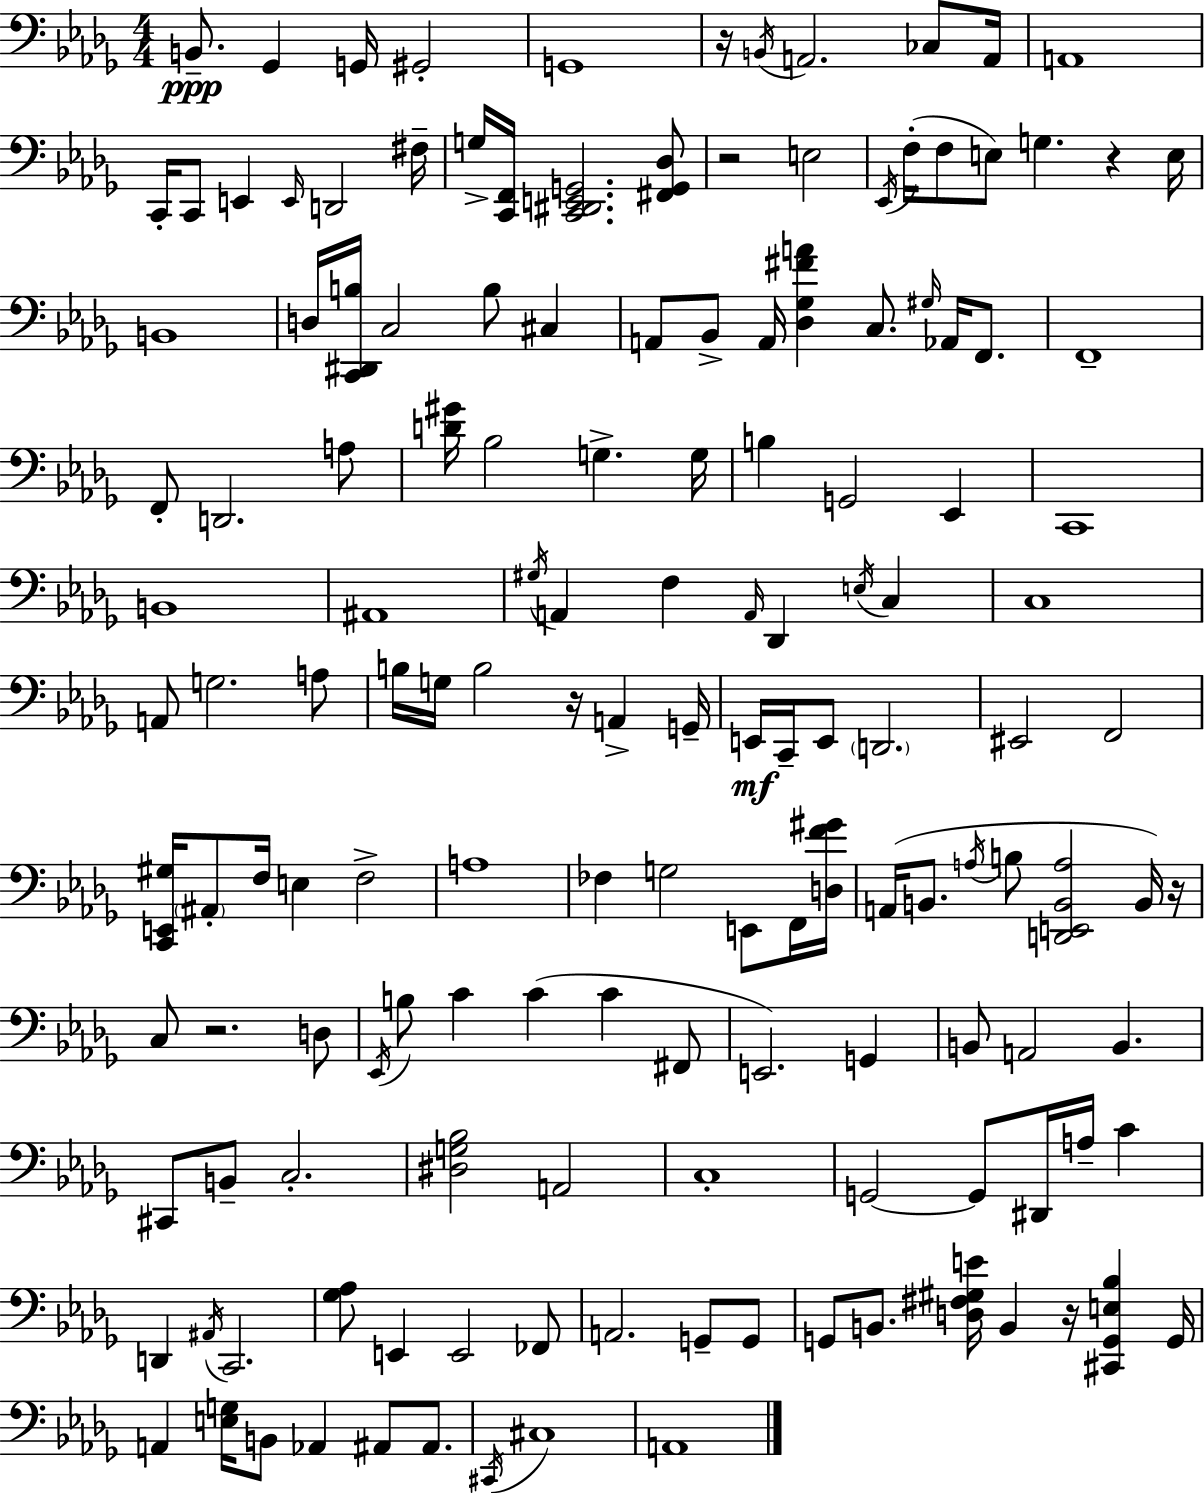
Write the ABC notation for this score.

X:1
T:
M:4/4
L:1/8
K:Bbm clef=bass
!ppp!!tenuto!=B,,3/2 G,,2 =G,,/2 .^G,,4 | =G,,8 | z/2 {/=B,,/2} =A,,6 _C, =A,,/2 | =A,,8 |
.C,,/2 C,, =E,,2 {=E,,/2} =D,,4 !tenuto!^F,/2 | !accent!=G,/2 [C,,F,,]/2 [C,,^D,,=E,,=G,,]6 [^F,,=G,,_D,] | z4 =E,4 | {/E,,/2} (.F,/2 F, =E,) =G,3 z2 =E,/2 |
=B,,8 | =D,/2 [C,,^D,,=B,]/2 C,4 =B, ^C,2 | =A,, !accent!B,, =A,,/2 [D,G,^F=A]2 C,3/2 {^G,/2} _A,,/2 =F,,3/2 | !tenuto!F,,8 |
.F,, =D,,6 =A, | [=D^G]/2 B,4 !accent!=G,3 =G,/2 | =B,2 =G,,4 E,,2 | C,,8 |
=B,,8 | ^A,,8 | {/^G,/2} =A,,2 F,2 {=A,,/2} D,,2 {/=E,/2} C,2 | C,8 |
=A,, =G,6 =A, | =B,/2 =G,/2 =B,4 z/2 !accent!=A,,2 !tenuto!=G,,/2 | !mf!=E,,/2 !tenuto!C,,/2 =E,, =D,,6 | ^E,,4 F,,4 |
[C,,=E,,^G,]/2 .^A,, F,/2 =E,2 !accent!F,4 | =A,8 | _F,2 =G,4 =E,, =F,,/2 [=D,=F^G]/2 | (=A,,/2 =B,,3/2 {/=A,/2} =B, [=D,,=E,,=B,,=A,]4 =B,,/2) z/2 |
C, z6 =D, | {/E,,/2} =B, C2 (C2 C2 ^F,, | =E,,6) =G,,2 | =B,, =A,,4 =B,,3 |
^C,, !tenuto!=B,, .=C,6 | [^D,=G,B,]4 =A,,4 | .C,8 | =G,,4- =G,, ^D,,/2 !tenuto!=A,/2 C2 |
=D,,2 {/^A,,/2} C,,6 | [G,A,] =E,,2 =E,,4 _F,, | =A,,6 !tenuto!=G,, =G,, | =G,, =B,,3/2 [=D,^F,^G,=E]/2 =B,,2 z/2 [^C,,=G,,=E,_B,]2 =G,,/2 |
=A,,2 [=E,=G,]/2 =B,, _A,,2 ^A,, ^A,,3/2 | {/^C,,/2} ^C,8 | =A,,8 |]